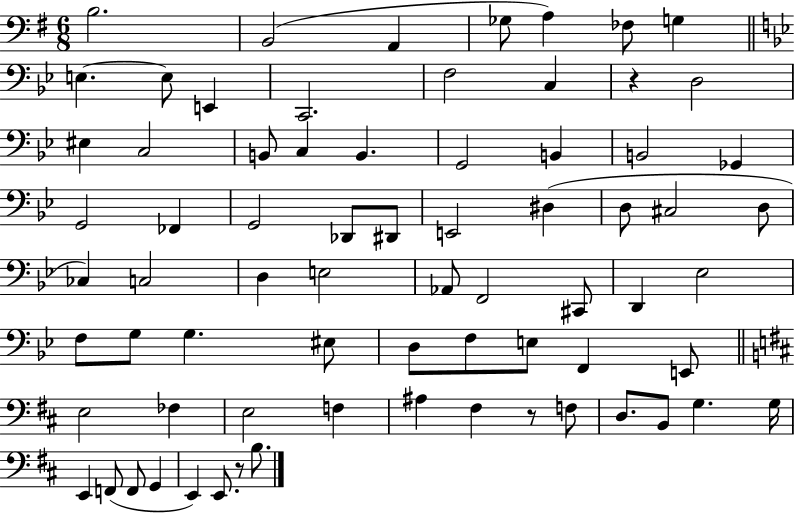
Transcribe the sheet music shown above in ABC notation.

X:1
T:
M:6/8
L:1/8
K:G clef=bass
B,6 | (B,,4 A,,2 | _G, A,2) _F, =G,2 ||
K:Bb clef=bass
=E,3- =E, =E,,2 | C,,6 | F,4 C,2 | z2 D,4 |
^E,2 C,4 | =B,, C,2 =B,,3 | G,,4 =B,,2 | =B,,4 _G,,2 |
G,,4 _F,,2 | G,,4 _D,, ^D,, | =E,,4 (^D,2 | D, ^C,4 D, |
_C,2) =C,4 | D,2 =E,4 | _A,, F,,4 ^C,, | D,,2 E,4 |
F, G, G,3 ^E, | D, F, =E, F,,2 =E,, ||
K:Bm clef=bass
E,4 _F,2 | E,4 =F,2 | ^A,2 F,2 z =F, | D,3/2 B,, G,3 G,/2 |
E,,2 (=F,, =F,, G,,2 | E,,2) E,,3/2 z B,3/2 |]